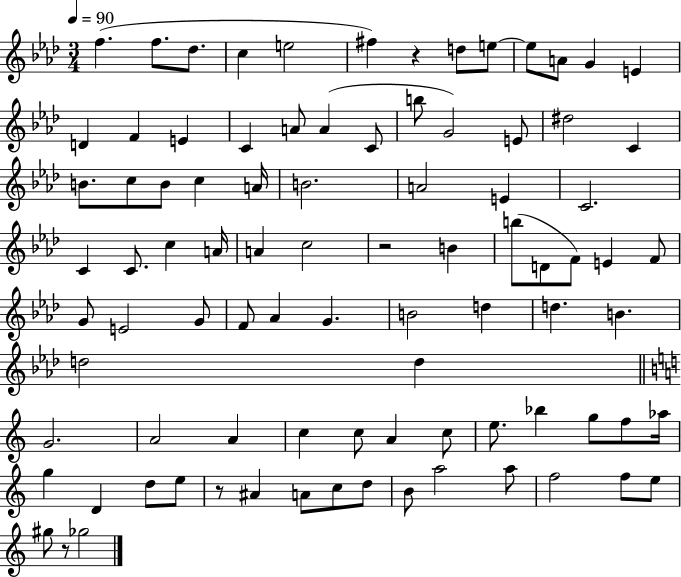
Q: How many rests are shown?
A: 4